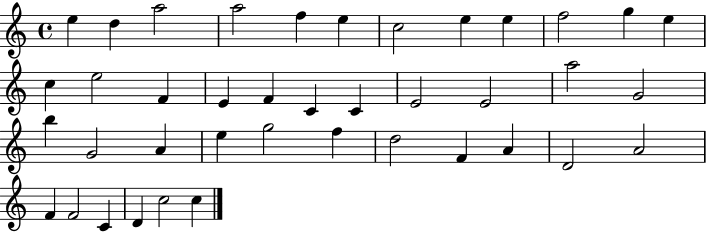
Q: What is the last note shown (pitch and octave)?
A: C5